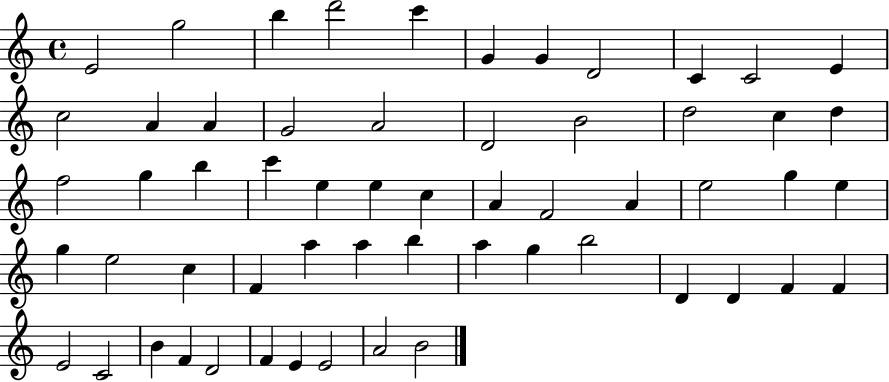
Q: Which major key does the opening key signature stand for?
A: C major